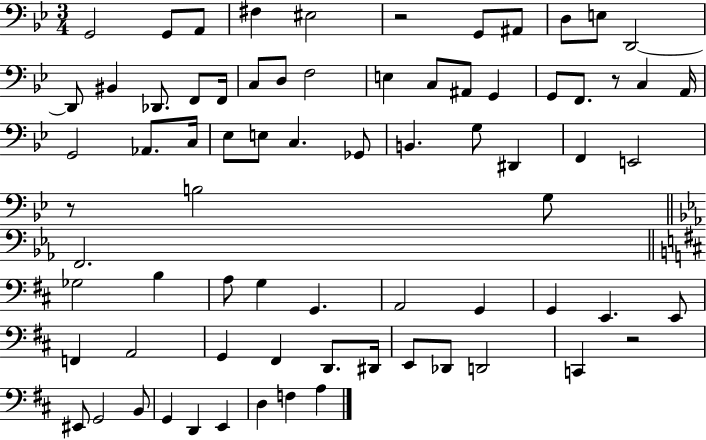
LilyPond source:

{
  \clef bass
  \numericTimeSignature
  \time 3/4
  \key bes \major
  g,2 g,8 a,8 | fis4 eis2 | r2 g,8 ais,8 | d8 e8 d,2~ | \break d,8 bis,4 des,8. f,8 f,16 | c8 d8 f2 | e4 c8 ais,8 g,4 | g,8 f,8. r8 c4 a,16 | \break g,2 aes,8. c16 | ees8 e8 c4. ges,8 | b,4. g8 dis,4 | f,4 e,2 | \break r8 b2 g8 | \bar "||" \break \key c \minor f,2. | \bar "||" \break \key d \major ges2 b4 | a8 g4 g,4. | a,2 g,4 | g,4 e,4. e,8 | \break f,4 a,2 | g,4 fis,4 d,8. dis,16 | e,8 des,8 d,2 | c,4 r2 | \break eis,8 g,2 b,8 | g,4 d,4 e,4 | d4 f4 a4 | \bar "|."
}